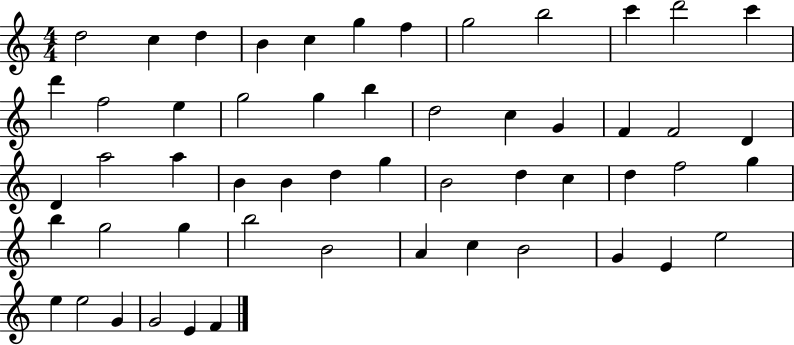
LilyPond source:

{
  \clef treble
  \numericTimeSignature
  \time 4/4
  \key c \major
  d''2 c''4 d''4 | b'4 c''4 g''4 f''4 | g''2 b''2 | c'''4 d'''2 c'''4 | \break d'''4 f''2 e''4 | g''2 g''4 b''4 | d''2 c''4 g'4 | f'4 f'2 d'4 | \break d'4 a''2 a''4 | b'4 b'4 d''4 g''4 | b'2 d''4 c''4 | d''4 f''2 g''4 | \break b''4 g''2 g''4 | b''2 b'2 | a'4 c''4 b'2 | g'4 e'4 e''2 | \break e''4 e''2 g'4 | g'2 e'4 f'4 | \bar "|."
}